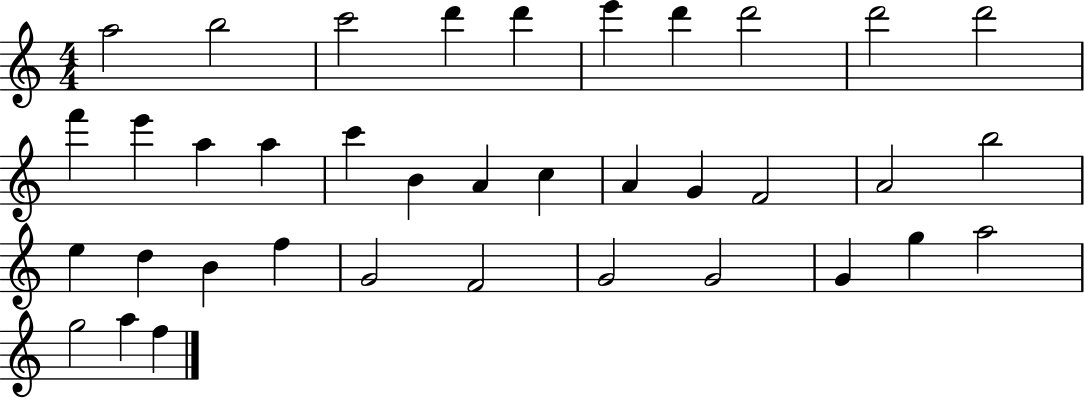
A5/h B5/h C6/h D6/q D6/q E6/q D6/q D6/h D6/h D6/h F6/q E6/q A5/q A5/q C6/q B4/q A4/q C5/q A4/q G4/q F4/h A4/h B5/h E5/q D5/q B4/q F5/q G4/h F4/h G4/h G4/h G4/q G5/q A5/h G5/h A5/q F5/q